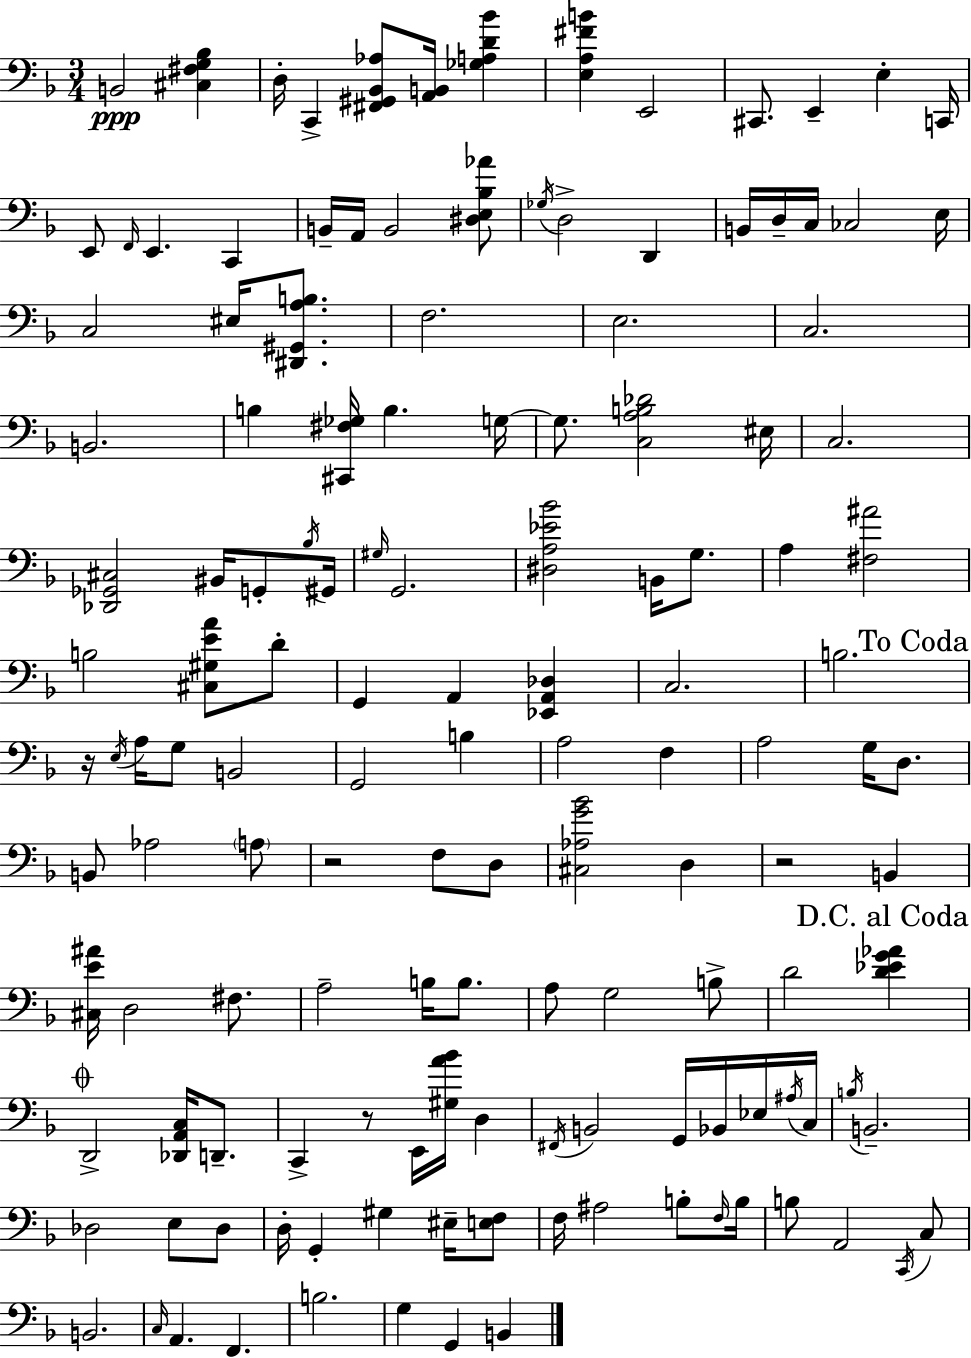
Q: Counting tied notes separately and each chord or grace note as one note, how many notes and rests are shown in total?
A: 139